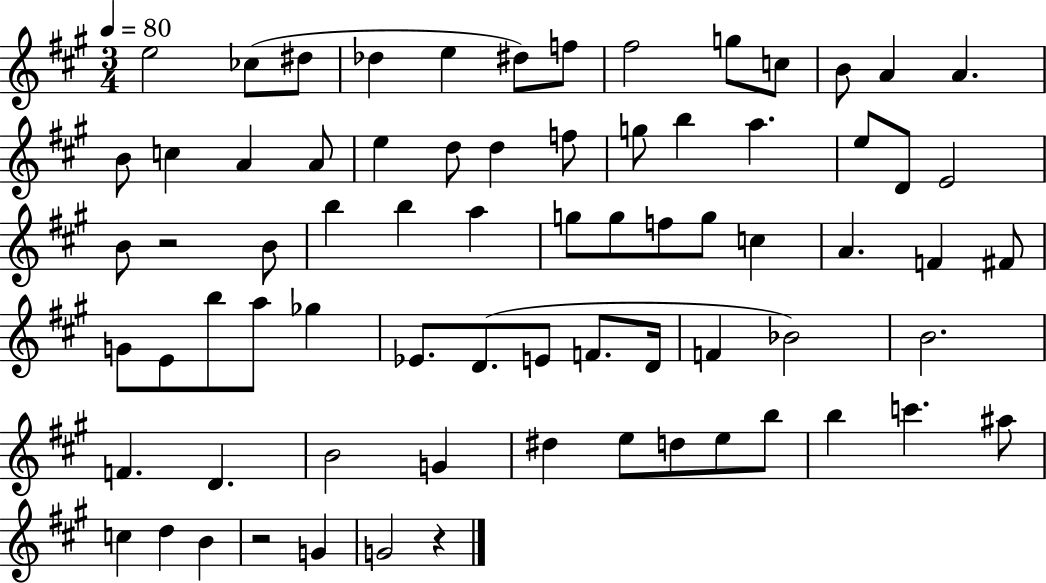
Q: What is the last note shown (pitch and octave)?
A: G4